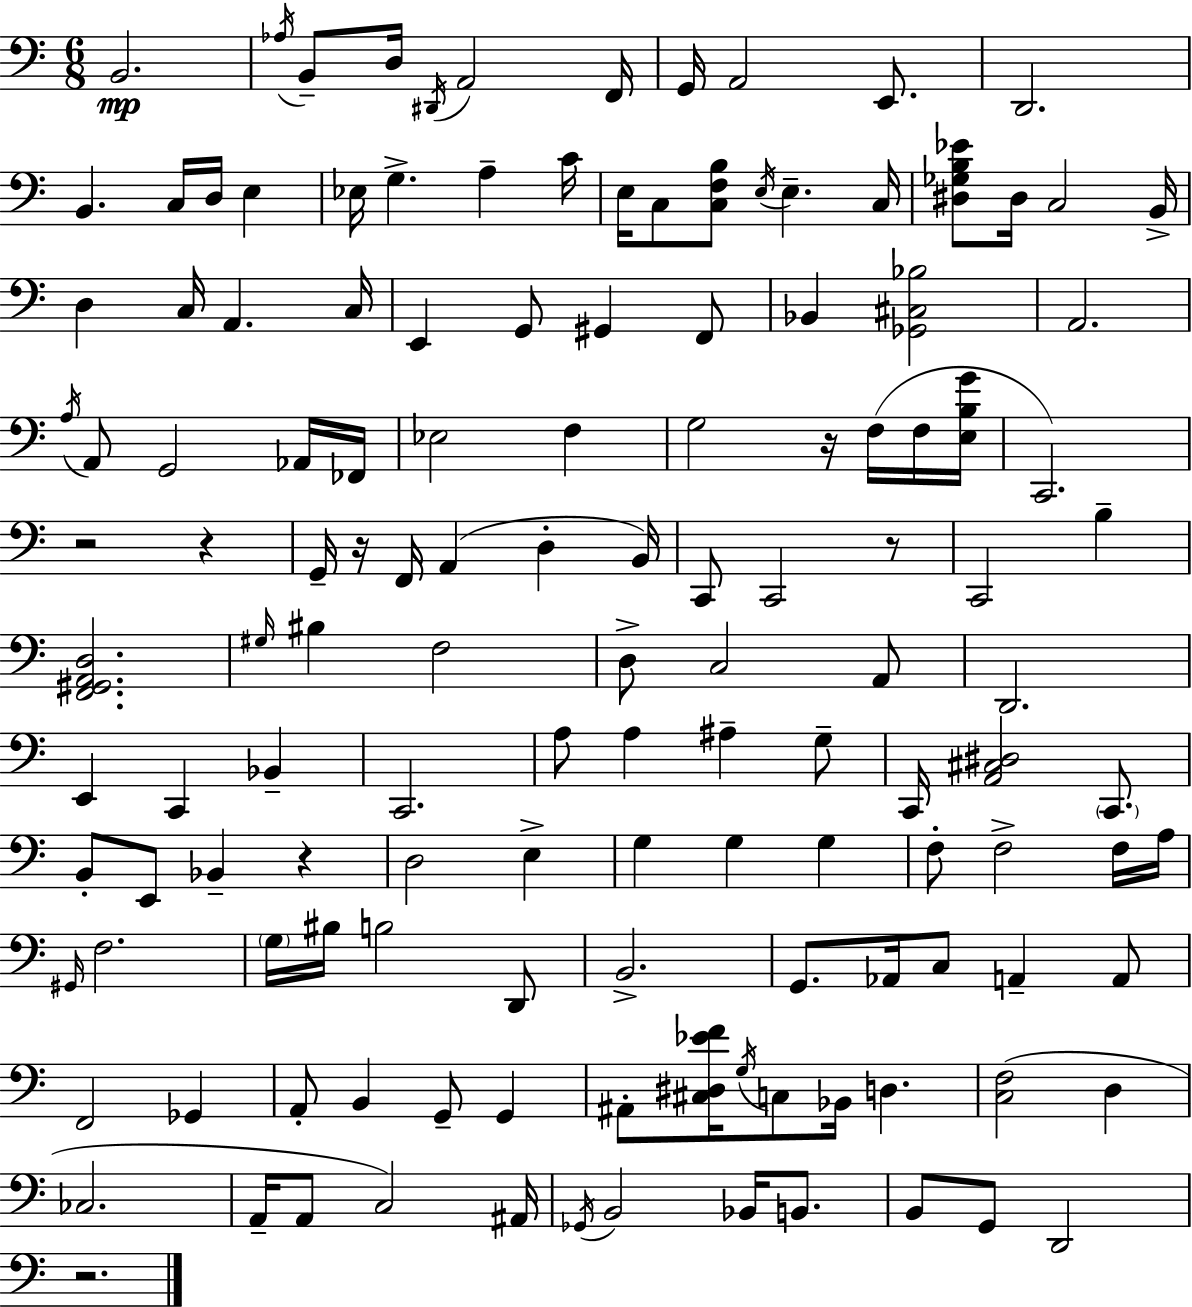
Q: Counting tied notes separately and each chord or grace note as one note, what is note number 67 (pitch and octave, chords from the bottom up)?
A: C3